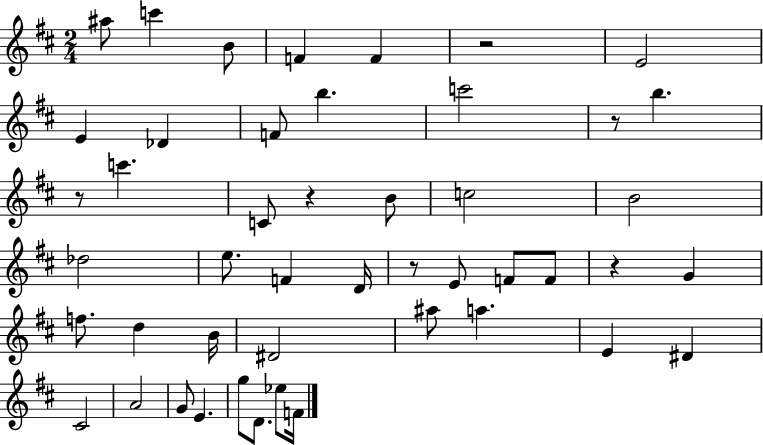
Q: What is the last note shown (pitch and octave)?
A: F4